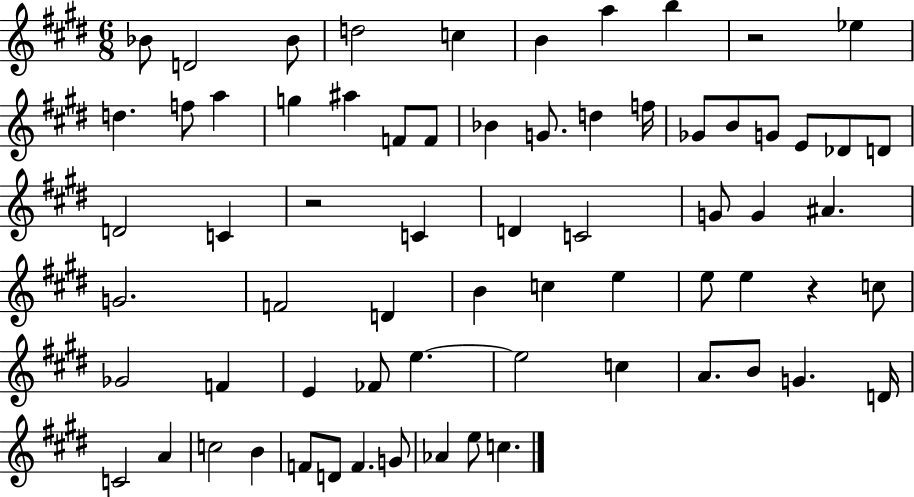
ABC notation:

X:1
T:
M:6/8
L:1/8
K:E
_B =D4 _B | =d4 =c2 | B2 a2 b2 | z4 _e2 |
=d3 =f a2 | =g2 ^a2 =F =F | _B2 =G3/2 =d2 =f/2 | _G B =G E _D =D |
=D4 =C2 | z4 =C2 | =D2 =C4 | =G =G2 ^A3 |
=G6 | =F4 =D2 | B2 =c2 e2 | e e2 z2 =c |
_G4 =F2 | E2 _F e3- | e4 =c2 | A3/2 B =G3 =D/2 |
=C4 A2 | =c4 B2 | =F =D =F3 =G | _A2 e =c3 |]